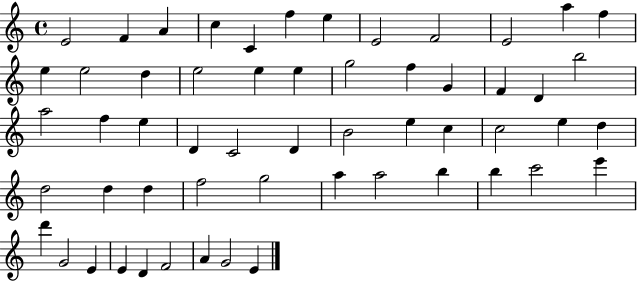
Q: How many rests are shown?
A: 0